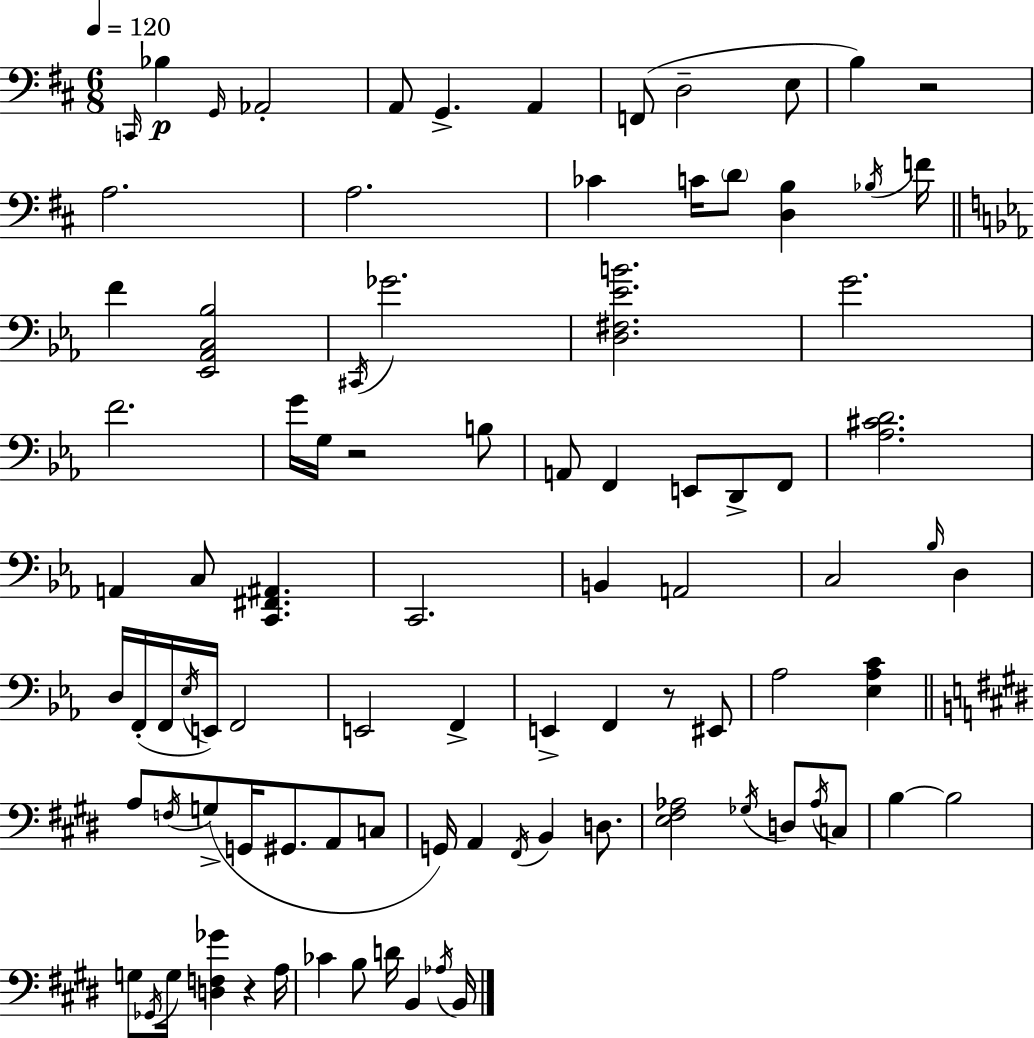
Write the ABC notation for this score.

X:1
T:
M:6/8
L:1/8
Q:1/4=120
K:D clef=bass
{=C,,/2} !p!_B,2 {G,,/2} ._A,,4 | A,, !accent!G,,3 A,,2 | (=F,, !tenuto!D,4 E, | B,2) z4 |
A,6 | A,6 | _C2 =C/2 D [D,B,]2 {/_B,/2} =F/2 ||
K:Eb clef=bass
F2 [E,,A,,C,B,]4 | {/^C,,/2} _G6 | [D,^F,E=B]6 | G6 |
F6 | G/2 G,/2 z4 =B, | =A,, F,,2 =E,, !accent!D,, F,, | [A,^CD]6 |
=A,,2 C, [C,,^F,,^A,,]3 | C,,6 | =B,,2 =A,,4 | C,4 {B,/2} D,2 |
D,/2 (.F,,/2 F,,/2 {/E,/2} =E,,/2) F,,4 | =E,,4 !accent!F,,2 | !accent!=E,,2 F,,2 z ^E,, | A,4 [E,A,C]2 ||
K:E clef=bass
A, {/=F,/2} (!accent!=G, =G,,/2 ^G,,3/2 A,, =C, | =G,,/2) A,,2 {/F,,/2} B,,2 =D,3/2 | [E,F,_A,]4 {/_G,/2} =D, {/_A,/2} =C, | B,2- B,4 |
=G, {/_G,,/2} =G,/2 [=D,=F,_G]2 z2 A,/2 | _C2 B, =D/2 B,,2 {/_A,/2} B,,/2 |]